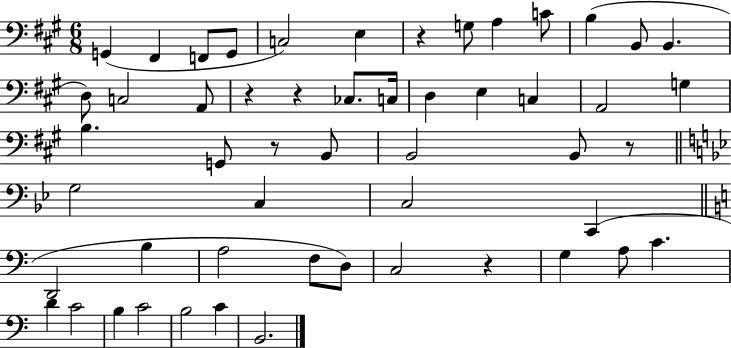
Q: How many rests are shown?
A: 6